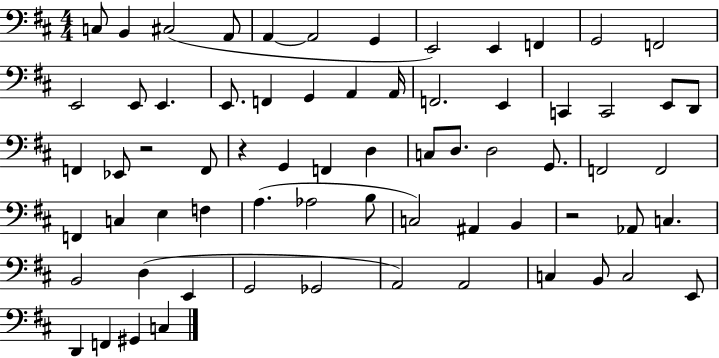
{
  \clef bass
  \numericTimeSignature
  \time 4/4
  \key d \major
  c8 b,4 cis2( a,8 | a,4~ a,2 g,4 | e,2) e,4 f,4 | g,2 f,2 | \break e,2 e,8 e,4. | e,8. f,4 g,4 a,4 a,16 | f,2. e,4 | c,4 c,2 e,8 d,8 | \break f,4 ees,8 r2 f,8 | r4 g,4 f,4 d4 | c8 d8. d2 g,8. | f,2 f,2 | \break f,4 c4 e4 f4 | a4.( aes2 b8 | c2) ais,4 b,4 | r2 aes,8 c4. | \break b,2 d4( e,4 | g,2 ges,2 | a,2) a,2 | c4 b,8 c2 e,8 | \break d,4 f,4 gis,4 c4 | \bar "|."
}